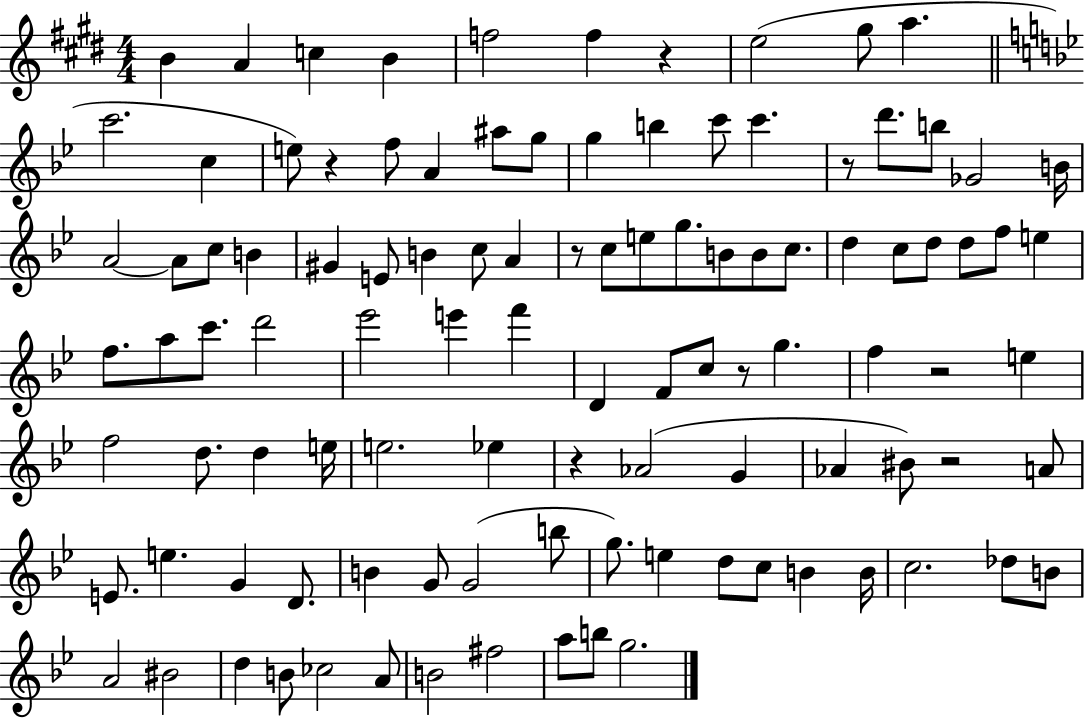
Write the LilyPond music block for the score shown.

{
  \clef treble
  \numericTimeSignature
  \time 4/4
  \key e \major
  b'4 a'4 c''4 b'4 | f''2 f''4 r4 | e''2( gis''8 a''4. | \bar "||" \break \key g \minor c'''2. c''4 | e''8) r4 f''8 a'4 ais''8 g''8 | g''4 b''4 c'''8 c'''4. | r8 d'''8. b''8 ges'2 b'16 | \break a'2~ a'8 c''8 b'4 | gis'4 e'8 b'4 c''8 a'4 | r8 c''8 e''8 g''8. b'8 b'8 c''8. | d''4 c''8 d''8 d''8 f''8 e''4 | \break f''8. a''8 c'''8. d'''2 | ees'''2 e'''4 f'''4 | d'4 f'8 c''8 r8 g''4. | f''4 r2 e''4 | \break f''2 d''8. d''4 e''16 | e''2. ees''4 | r4 aes'2( g'4 | aes'4 bis'8) r2 a'8 | \break e'8. e''4. g'4 d'8. | b'4 g'8 g'2( b''8 | g''8.) e''4 d''8 c''8 b'4 b'16 | c''2. des''8 b'8 | \break a'2 bis'2 | d''4 b'8 ces''2 a'8 | b'2 fis''2 | a''8 b''8 g''2. | \break \bar "|."
}